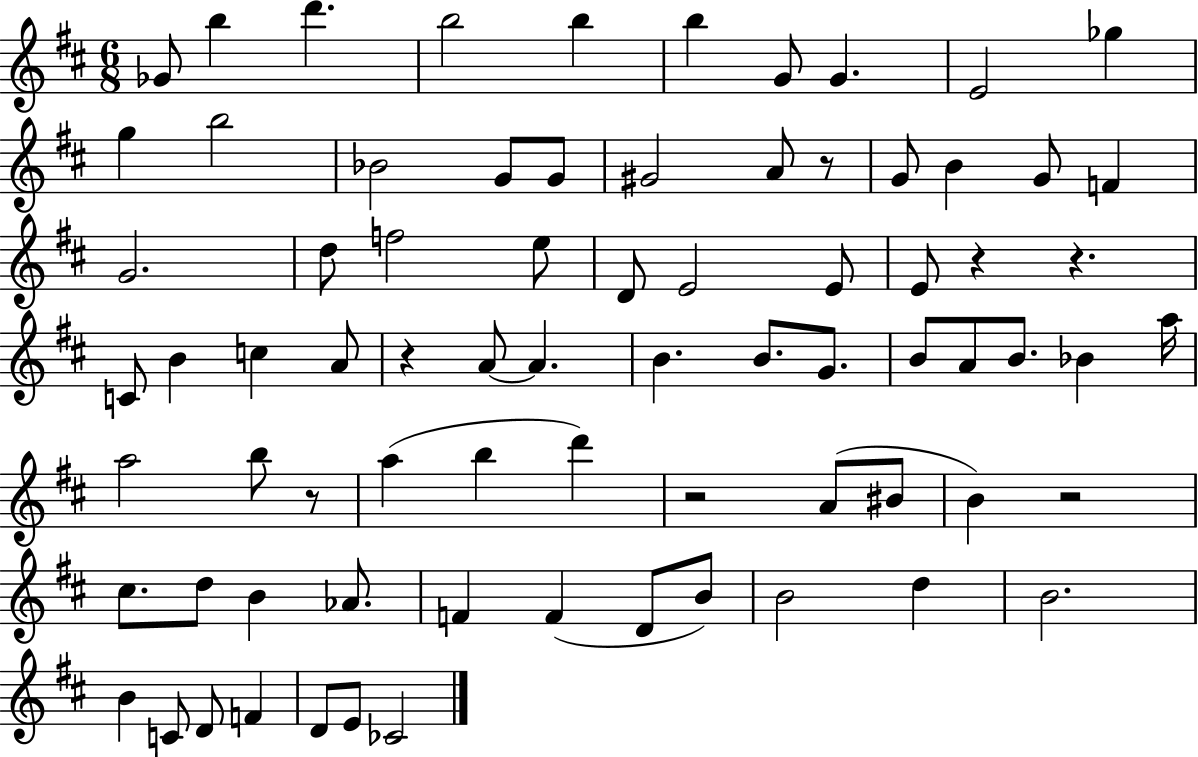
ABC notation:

X:1
T:
M:6/8
L:1/8
K:D
_G b2 d'3 | b4 b2 | b2 G G3 | E4 _g2 |
g2 b4 | _B4 G G | ^G4 A z | G B2 G =F2 |
G6 | d =f4 e | D E4 E | E z2 z3 |
=C B2 =c2 A | z2 A- A3 | B3 B3/2 G3/2 | B A B3/2 _B2 a/2 |
a4 b z | (a2 b2 d'2) | z4 (A ^B | B2) z4 |
c3/2 d B2 _A3/2 | =F2 (=F2 D B) | B4 d2 | B6 |
B2 =C D =F2 | D E _C4 |]